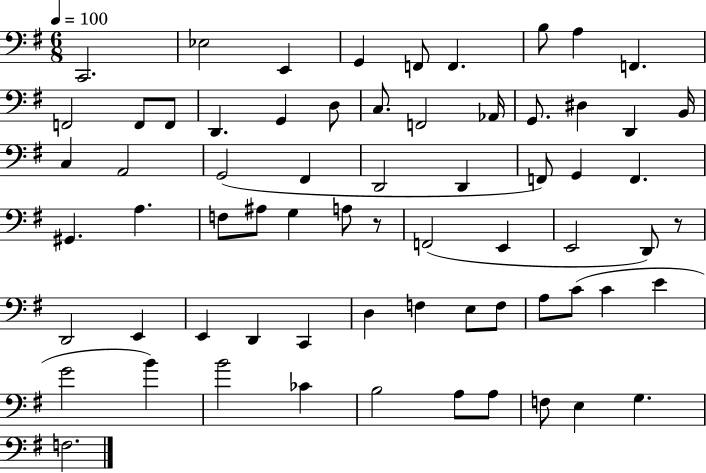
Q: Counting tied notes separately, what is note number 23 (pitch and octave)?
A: C3